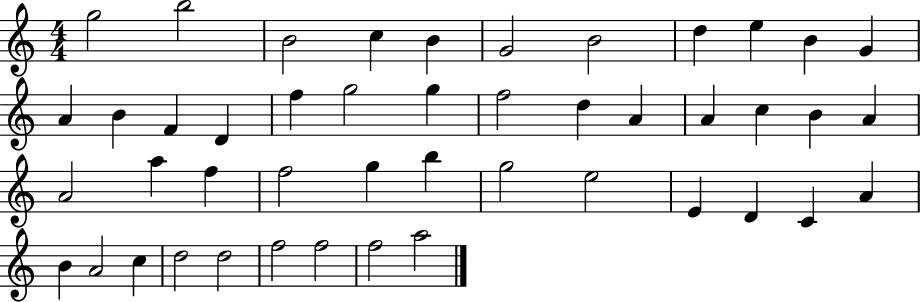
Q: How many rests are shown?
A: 0